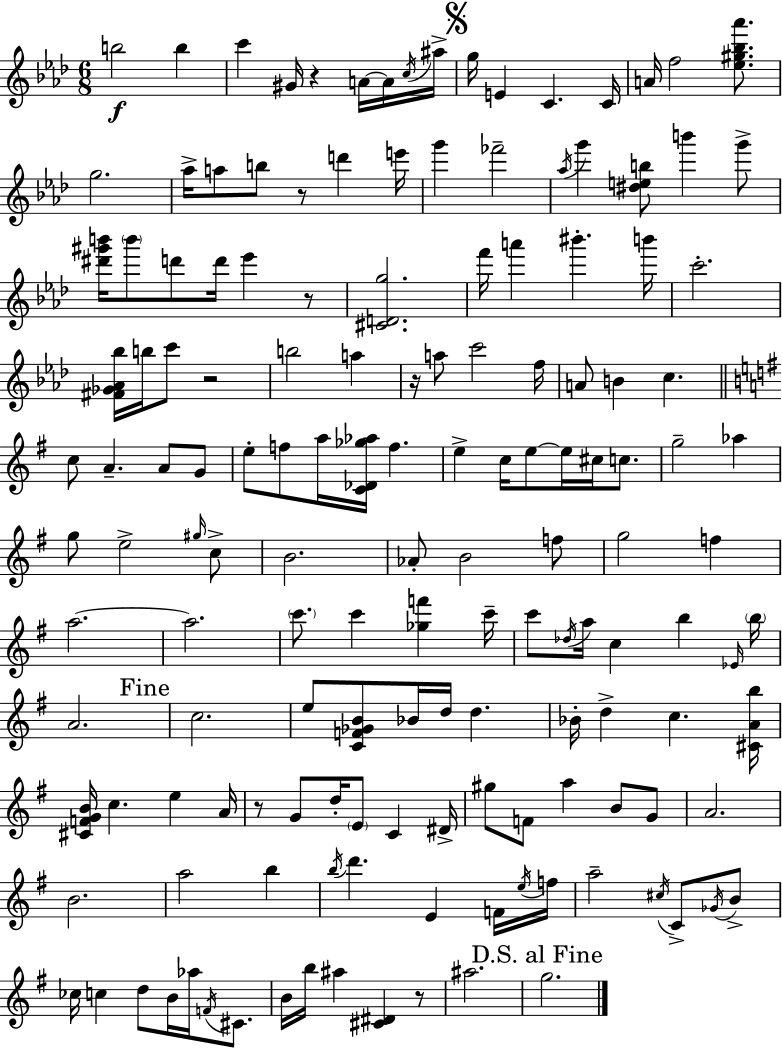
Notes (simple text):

B5/h B5/q C6/q G#4/s R/q A4/s A4/s {C5/s} A#5/s G5/s E4/q C4/q. C4/s A4/s F5/h [Eb5,G#5,Bb5,Ab6]/e. G5/h. Ab5/s A5/e B5/e R/e D6/q E6/s G6/q Fb6/h {Ab5/s} G6/q [D#5,E5,B5]/e B6/q G6/e [D#6,G#6,B6]/s B6/e D6/e D6/s Eb6/q R/e [C#4,D4,G5]/h. F6/s A6/q B#6/q. B6/s C6/h. [F#4,Gb4,Ab4,Bb5]/s B5/s C6/e R/h B5/h A5/q R/s A5/e C6/h F5/s A4/e B4/q C5/q. C5/e A4/q. A4/e G4/e E5/e F5/e A5/s [C4,Db4,Gb5,Ab5]/s F5/q. E5/q C5/s E5/e E5/s C#5/s C5/e. G5/h Ab5/q G5/e E5/h {G#5/s} C5/e B4/h. Ab4/e B4/h F5/e G5/h F5/q A5/h. A5/h. C6/e. C6/q [Gb5,F6]/q C6/s C6/e {Db5/s} A5/s C5/q B5/q {Eb4/s} B5/s A4/h. C5/h. E5/e [C4,F4,Gb4,B4]/e Bb4/s D5/s D5/q. Bb4/s D5/q C5/q. [C#4,A4,B5]/s [C#4,F4,G4,B4]/s C5/q. E5/q A4/s R/e G4/e D5/s E4/e C4/q D#4/s G#5/e F4/e A5/q B4/e G4/e A4/h. B4/h. A5/h B5/q {B5/s} D6/q. E4/q F4/s {E5/s} F5/s A5/h {C#5/s} C4/e {Gb4/s} B4/e Cb5/s C5/q D5/e B4/s Ab5/s {F4/s} C#4/e. B4/s B5/s A#5/q [C#4,D#4]/q R/e A#5/h. G5/h.